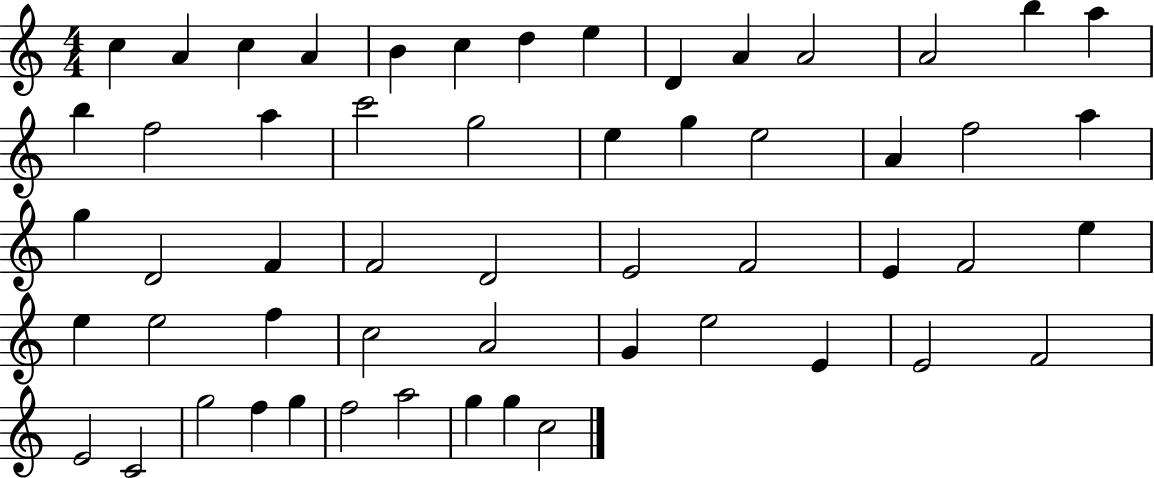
X:1
T:
M:4/4
L:1/8
K:C
c2 A2 c2 A2 | B2 c2 d2 e2 | D2 A2 A4 | A4 b2 a2 |
b2 f4 a2 | c'4 g4 | e2 g2 e4 | A2 f4 a2 |
g2 D4 F2 | F4 D4 | E4 F4 | E2 F4 e2 |
e2 e4 f2 | c4 A4 | G2 e4 E2 | E4 F4 |
E4 C4 | g4 f2 g2 | f4 a4 | g2 g2 c4 |]